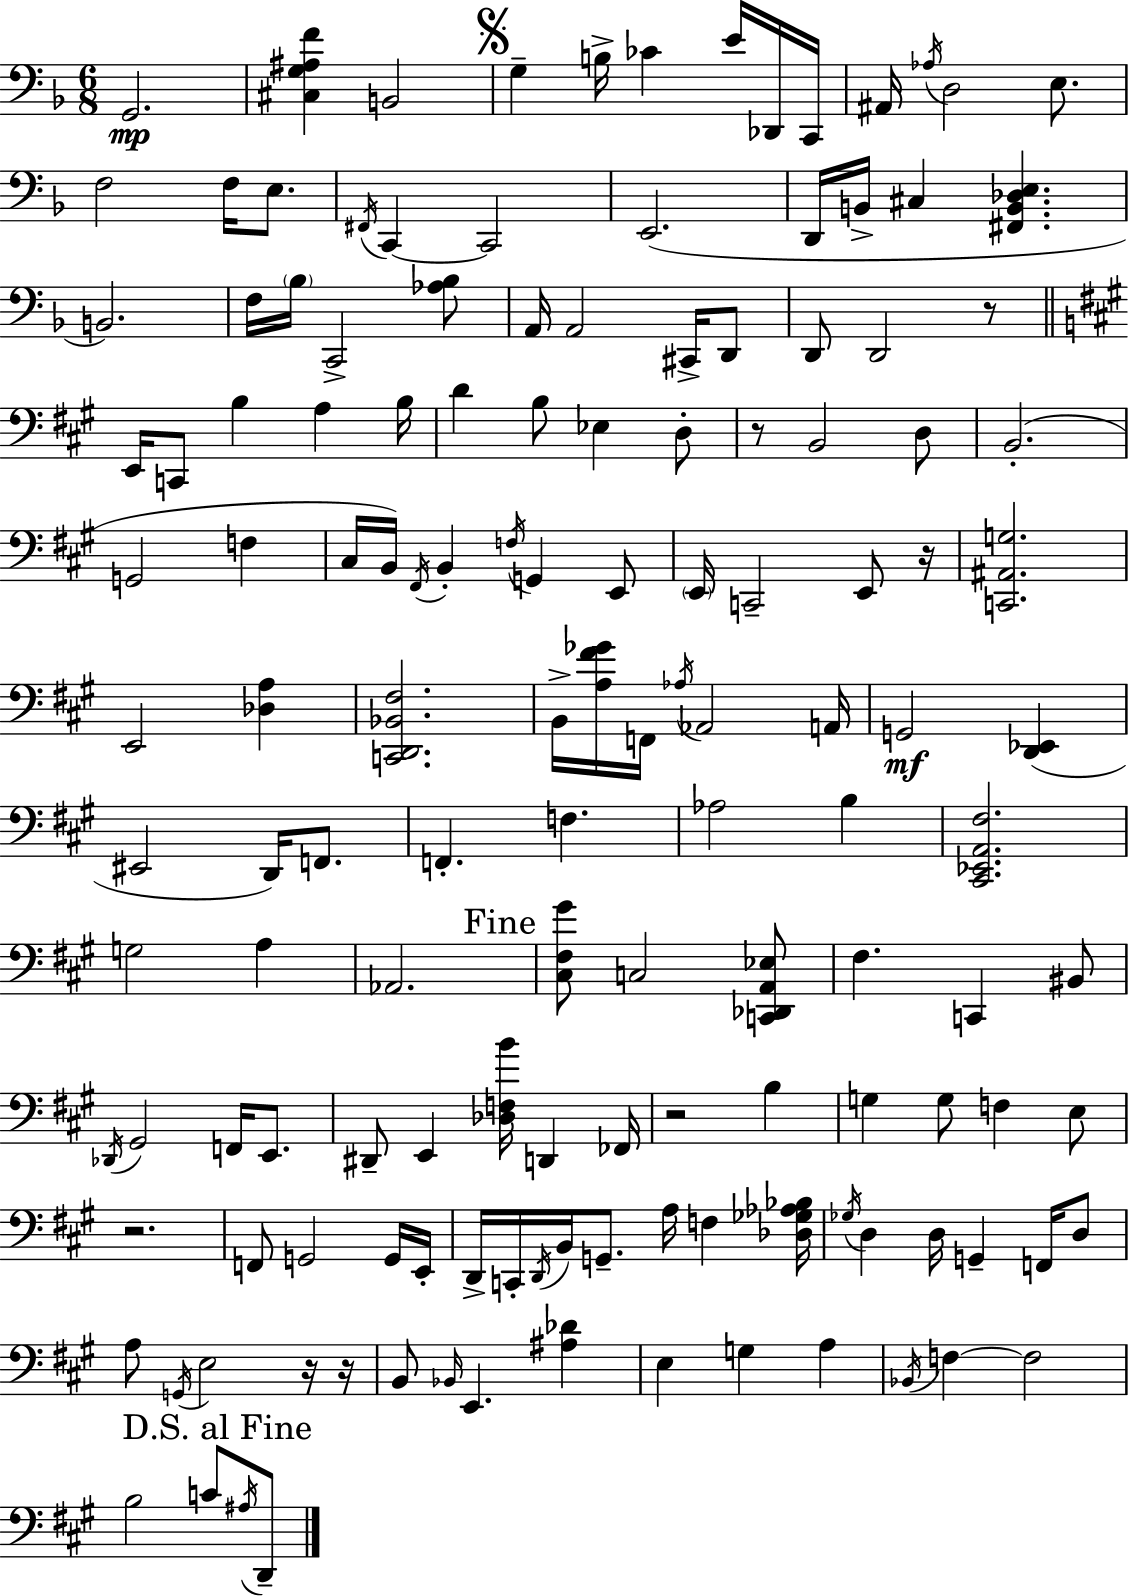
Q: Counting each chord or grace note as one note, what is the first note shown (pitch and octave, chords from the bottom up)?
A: G2